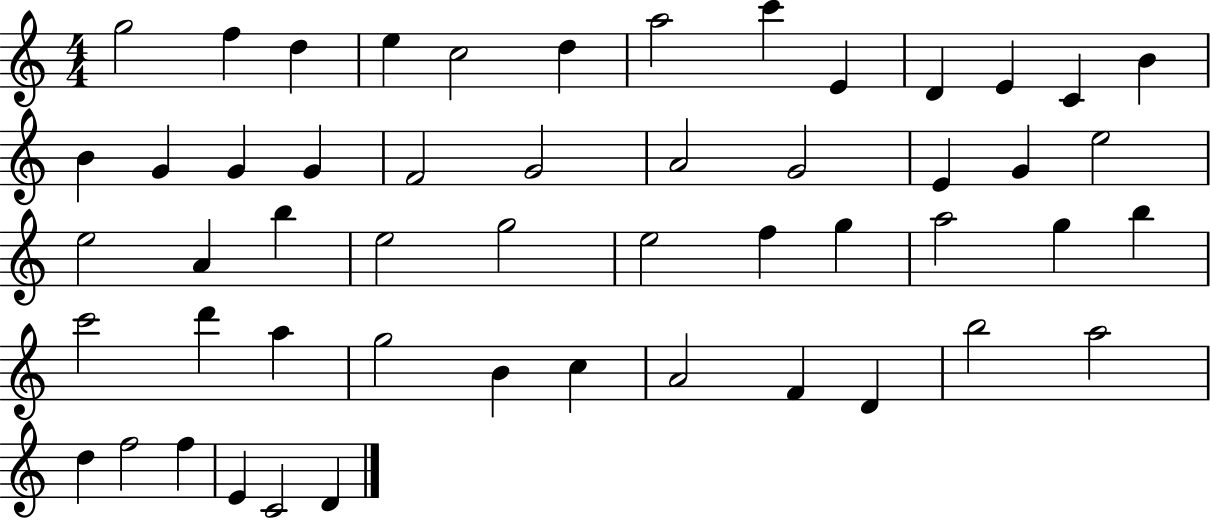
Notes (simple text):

G5/h F5/q D5/q E5/q C5/h D5/q A5/h C6/q E4/q D4/q E4/q C4/q B4/q B4/q G4/q G4/q G4/q F4/h G4/h A4/h G4/h E4/q G4/q E5/h E5/h A4/q B5/q E5/h G5/h E5/h F5/q G5/q A5/h G5/q B5/q C6/h D6/q A5/q G5/h B4/q C5/q A4/h F4/q D4/q B5/h A5/h D5/q F5/h F5/q E4/q C4/h D4/q